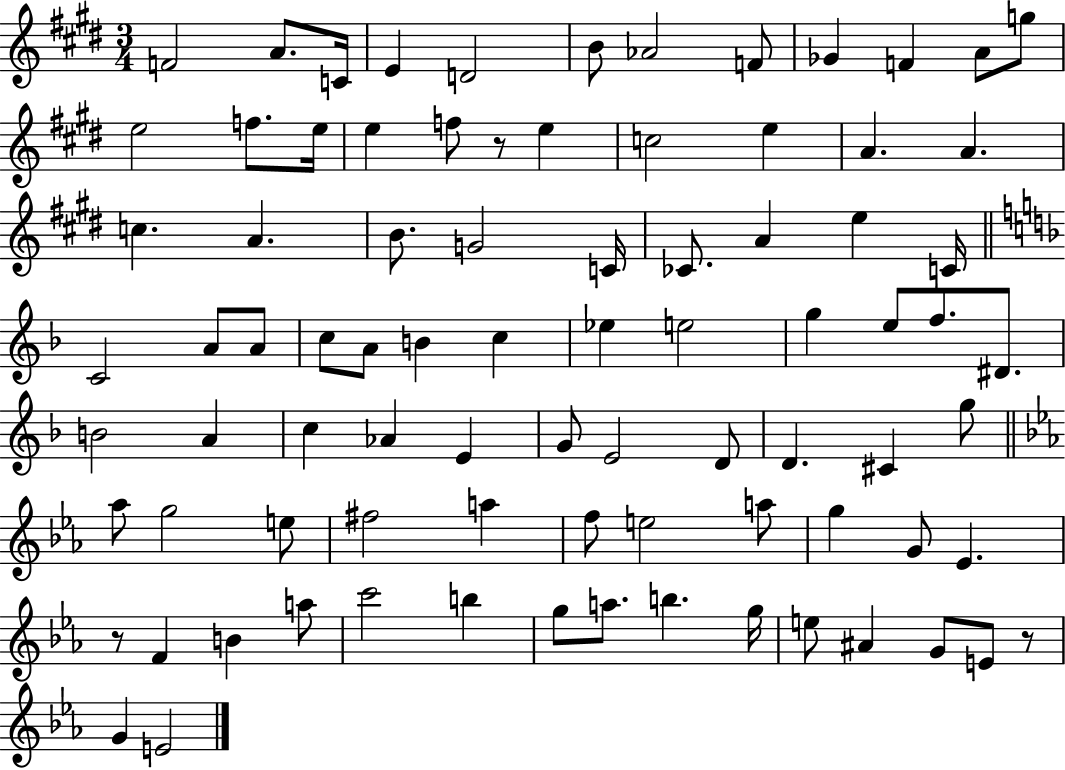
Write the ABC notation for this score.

X:1
T:
M:3/4
L:1/8
K:E
=F4 A3/2 =C/2 | E2 =D4 | B _A4 =F | _G2 =F2 A =g |
e4 =f3/2 e/2 | e2 =f z e2 | =c4 e2 | A3 A3 |
=c3 A3 | B3/2 =G4 =C/2 | _C3/2 A2 e2 =C/2 ||
K:F
C4 A A | c A =B2 c2 | _e2 =e4 | g2 e f3/2 ^D3/2 |
=B4 A2 | c2 _A2 E2 | G E4 D | D3 ^C2 g ||
K:Eb
a g4 =e | ^f4 =a2 | f =e4 =a | g2 G E3 |
z F2 =B2 =a | c'4 =b2 | g =a3/2 =b3 g/2 | =e ^A2 G =E z |
G2 =E4 |]